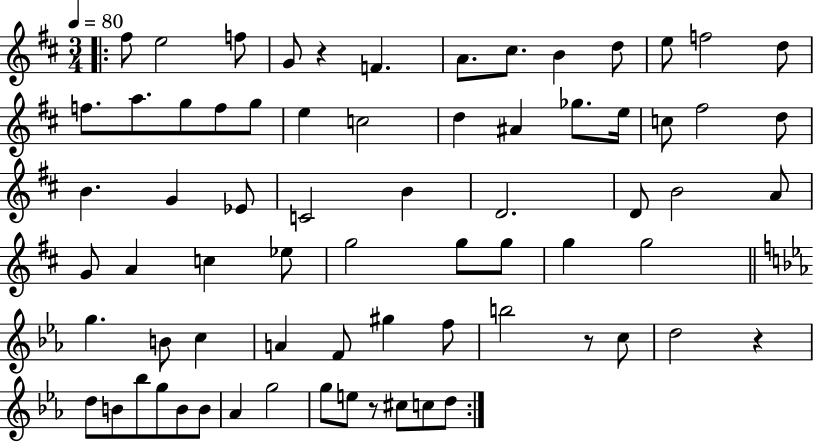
X:1
T:
M:3/4
L:1/8
Q:1/4=80
K:D
|: f e4 =f | G z2 =F3 | A3/2 c3/2 B2 d | e =f4 d |
=f3/2 a3/2 g =f g | e2 =c4 | d2 ^A2 _g3/2 e/2 | =c f4 d |
B3 G2 _E | =C4 B2 | D6 | D B4 A |
G A2 =c2 _e | g4 g g | g2 g4 ||
K:Eb
g3 =B c2 | =A2 F ^g2 f | =b4 z c | d4 z2 |
d =B _b g =B =B | A2 g4 | g =e z ^c =c d :|